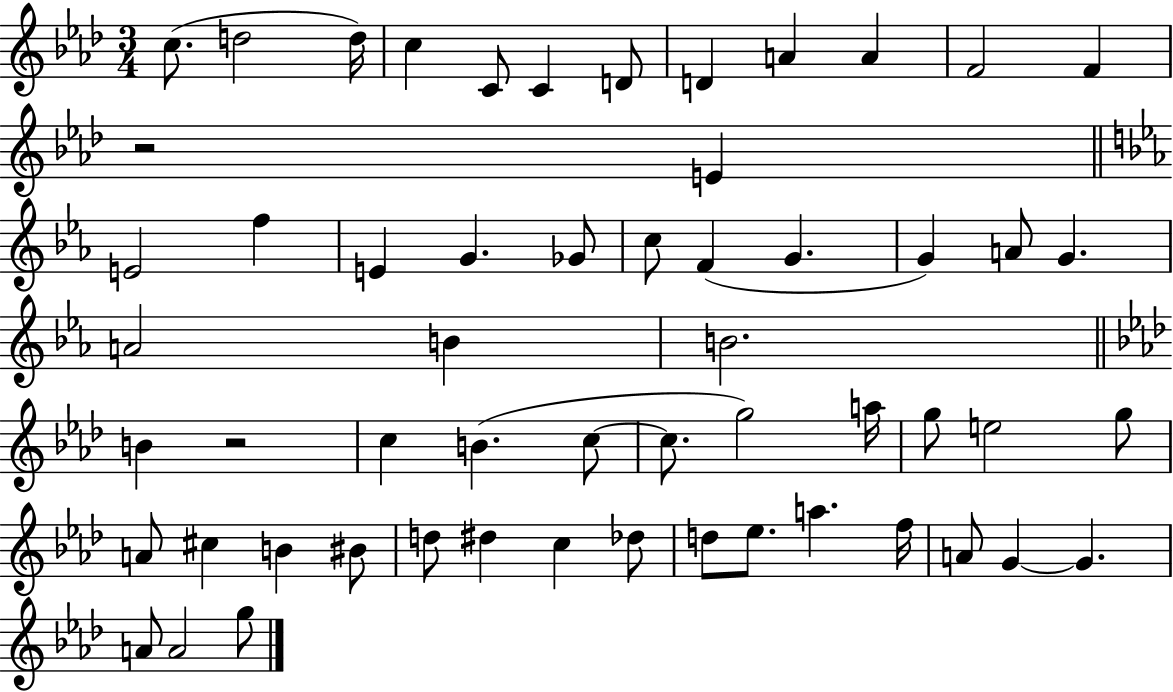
{
  \clef treble
  \numericTimeSignature
  \time 3/4
  \key aes \major
  c''8.( d''2 d''16) | c''4 c'8 c'4 d'8 | d'4 a'4 a'4 | f'2 f'4 | \break r2 e'4 | \bar "||" \break \key ees \major e'2 f''4 | e'4 g'4. ges'8 | c''8 f'4( g'4. | g'4) a'8 g'4. | \break a'2 b'4 | b'2. | \bar "||" \break \key aes \major b'4 r2 | c''4 b'4.( c''8~ | c''8. g''2) a''16 | g''8 e''2 g''8 | \break a'8 cis''4 b'4 bis'8 | d''8 dis''4 c''4 des''8 | d''8 ees''8. a''4. f''16 | a'8 g'4~ g'4. | \break a'8 a'2 g''8 | \bar "|."
}